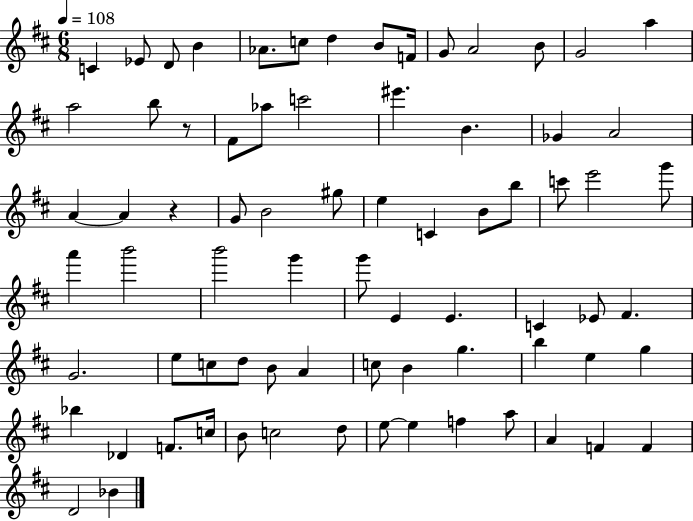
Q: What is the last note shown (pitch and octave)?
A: Bb4